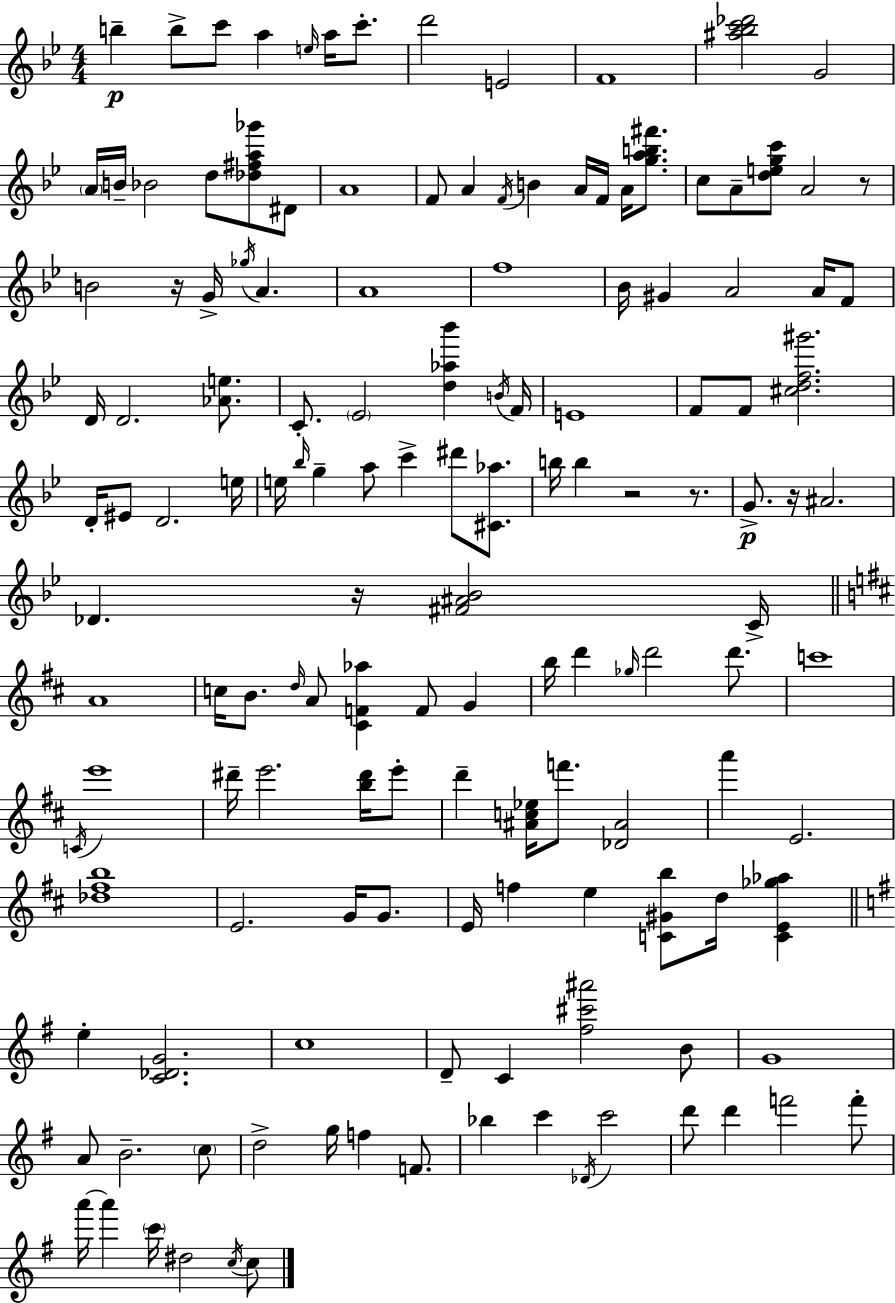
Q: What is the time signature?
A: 4/4